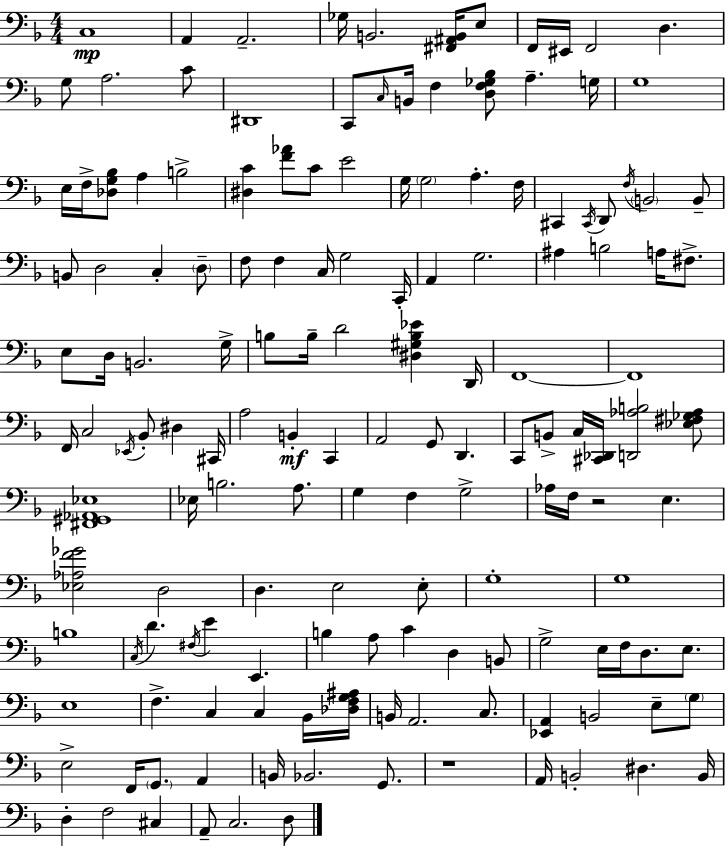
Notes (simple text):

C3/w A2/q A2/h. Gb3/s B2/h. [F#2,A#2,B2]/s E3/e F2/s E#2/s F2/h D3/q. G3/e A3/h. C4/e D#2/w C2/e {C3/s} B2/s F3/q [D3,F3,Gb3,Bb3]/e A3/q. G3/s G3/w E3/s F3/s [Db3,G3,Bb3]/e A3/q B3/h [D#3,C4]/q [F4,Ab4]/e C4/e E4/h G3/s G3/h A3/q. F3/s C#2/q {C#2/s} D2/e {F3/s} B2/h B2/e B2/e D3/h C3/q D3/e F3/e F3/q C3/s G3/h C2/s A2/q G3/h. A#3/q B3/h A3/s F#3/e. E3/e D3/s B2/h. G3/s B3/e B3/s D4/h [D#3,G#3,B3,Eb4]/q D2/s F2/w F2/w F2/s C3/h {Eb2/s} Bb2/e D#3/q C#2/s A3/h B2/q C2/q A2/h G2/e D2/q. C2/e B2/e C3/s [C#2,Db2]/s [D2,Ab3,B3]/h [Eb3,F#3,Gb3,Ab3]/e [F#2,G#2,Ab2,Eb3]/w Eb3/s B3/h. A3/e. G3/q F3/q G3/h Ab3/s F3/s R/h E3/q. [Eb3,Ab3,F4,Gb4]/h D3/h D3/q. E3/h E3/e G3/w G3/w B3/w {C3/s} D4/q. {F#3/s} E4/q E2/q. B3/q A3/e C4/q D3/q B2/e G3/h E3/s F3/s D3/e. E3/e. E3/w F3/q. C3/q C3/q Bb2/s [Db3,F3,G3,A#3]/s B2/s A2/h. C3/e. [Eb2,A2]/q B2/h E3/e G3/e E3/h F2/s G2/e. A2/q B2/s Bb2/h. G2/e. R/w A2/s B2/h D#3/q. B2/s D3/q F3/h C#3/q A2/e C3/h. D3/e